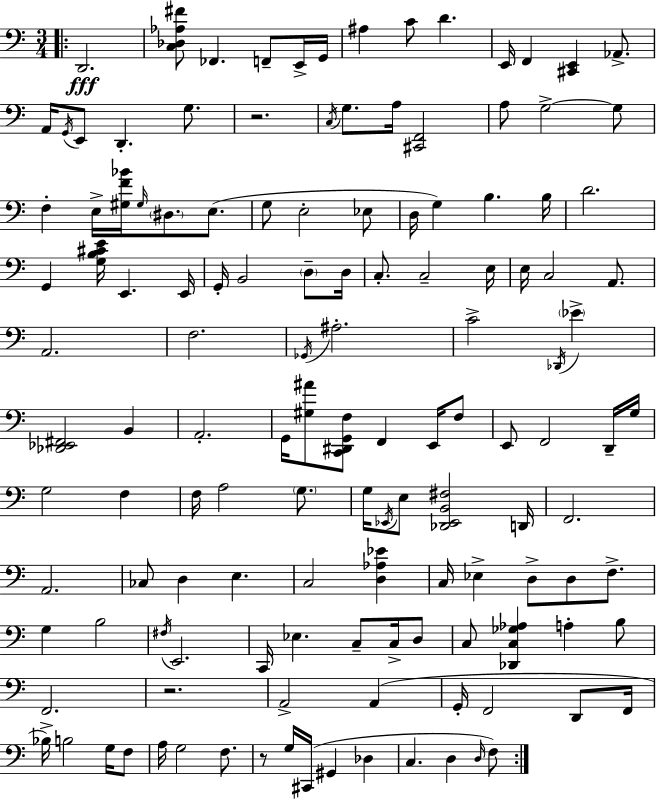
X:1
T:
M:3/4
L:1/8
K:C clef=bass
|: !fff!D,,6 | [C,_D,_A,^F] _F,,3 !tenuto!=F,, !accent!E,,/2 G,,/2 | ^A,2 C D3 | E,,/2 F,,2 [^C,,E,,]2 !accent!_A,,3/2 |
A,,/2 {/G,,/2} E,, .D,,3 G,3/2 | z6 | {/C,/2} G,3/2 A,/2 [^C,,F,,]4 | A, !accent!G,4- G, |
.F,2 !accent!E,/2 [^G,F_B]/2 {^G,/2} ^D,3/2 (E,3/2 | G, .E,4 _E, | D,/2 G,2) B,3 B,/2 | D6 |
G,,2 [G,B,^CE]/2 E,,3 E,,/2 | .G,,/2 B,,4 !tenuto!D, D,/2 | .C,3/2 !tenuto!C,4 E,/2 | E,/2 C,4 A,,3/2 |
A,,6 | F,6 | {/_G,,/2} .^A,6 | !accent!C4 {/_D,,/2} !accent!_E2 |
[_D,,_E,,^F,,]4 B,,2 | .A,,6 | G,,/2 [^G,^A] [C,,^D,,=G,,F,] F,,2 E,,/2 F, | E,, F,,4 !tenuto!D,,/2 G,/2 |
G,4 F,2 | F,/2 A,4 G,3/2 | G,/2 {/_E,,/2} =E, [_D,,_E,,B,,^F,]4 =D,,/2 | F,,6 |
A,,6 | _C, D,2 E,3 | C,4 [D,_A,_E]2 | C,/2 !accent!_E,2 !accent!D, D, !accent!F,3/2 |
G,2 B,4 | {/^F,/2} E,,6 | C,,/2 _E,3 !tenuto!C, !accent!C,/2 D, | C, [_D,,C,_G,_A,]2 .=A,2 B, |
F,,6 | z6 | !accent!A,,4 (A,,2 | .G,,/2 F,,4 D,, F,,/2 |
!accent!_B,/2) =B,4 G,/2 F, | A,/2 G,4 F,3/2 | z G,/2 (^C,,/2 ^G,,2 _D,2 | C,3 D,2 {D,/2} F,) :|